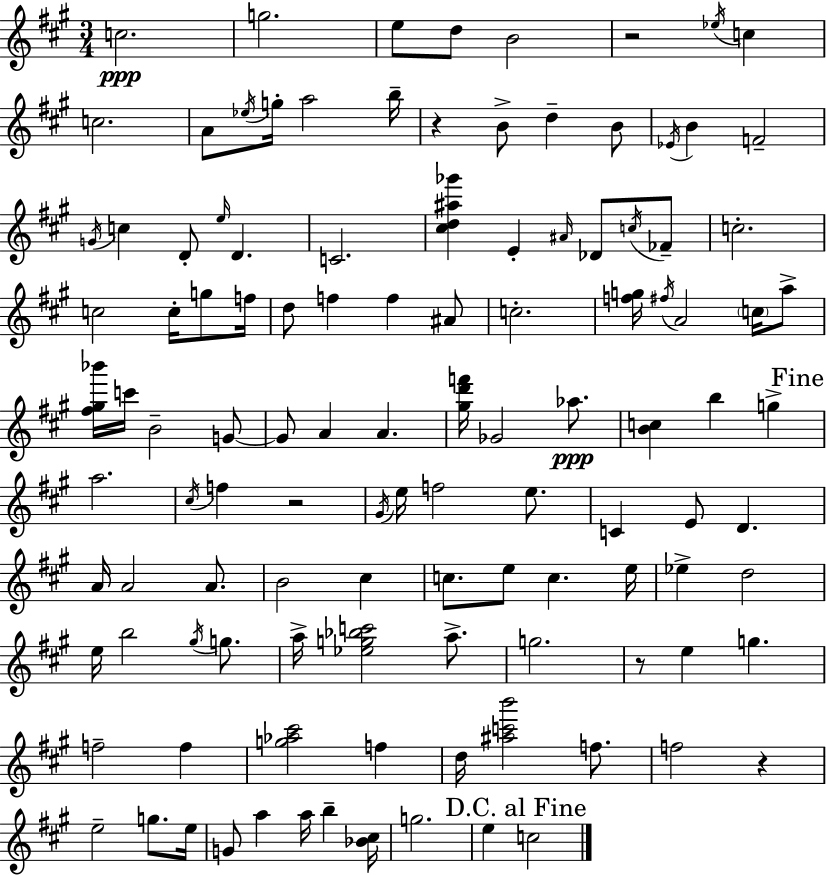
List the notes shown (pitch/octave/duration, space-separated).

C5/h. G5/h. E5/e D5/e B4/h R/h {Eb5/s} C5/q C5/h. A4/e {Eb5/s} G5/s A5/h B5/s R/q B4/e D5/q B4/e {Eb4/s} B4/q F4/h {G4/s} C5/q D4/e {E5/s} D4/q. C4/h. [C#5,D5,A#5,Gb6]/q E4/q {A#4/s} Db4/e {C5/s} Fb4/e C5/h. C5/h C5/s G5/e F5/s D5/e F5/q F5/q A#4/e C5/h. [F5,G5]/s {F#5/s} A4/h C5/s A5/e [F#5,G#5,Bb6]/s C6/s B4/h G4/e G4/e A4/q A4/q. [G#5,D6,F6]/s Gb4/h Ab5/e. [B4,C5]/q B5/q G5/q A5/h. {C#5/s} F5/q R/h {G#4/s} E5/s F5/h E5/e. C4/q E4/e D4/q. A4/s A4/h A4/e. B4/h C#5/q C5/e. E5/e C5/q. E5/s Eb5/q D5/h E5/s B5/h {G#5/s} G5/e. A5/s [Eb5,G5,Bb5,C6]/h A5/e. G5/h. R/e E5/q G5/q. F5/h F5/q [G5,Ab5,C#6]/h F5/q D5/s [A#5,C6,B6]/h F5/e. F5/h R/q E5/h G5/e. E5/s G4/e A5/q A5/s B5/q [Bb4,C#5]/s G5/h. E5/q C5/h